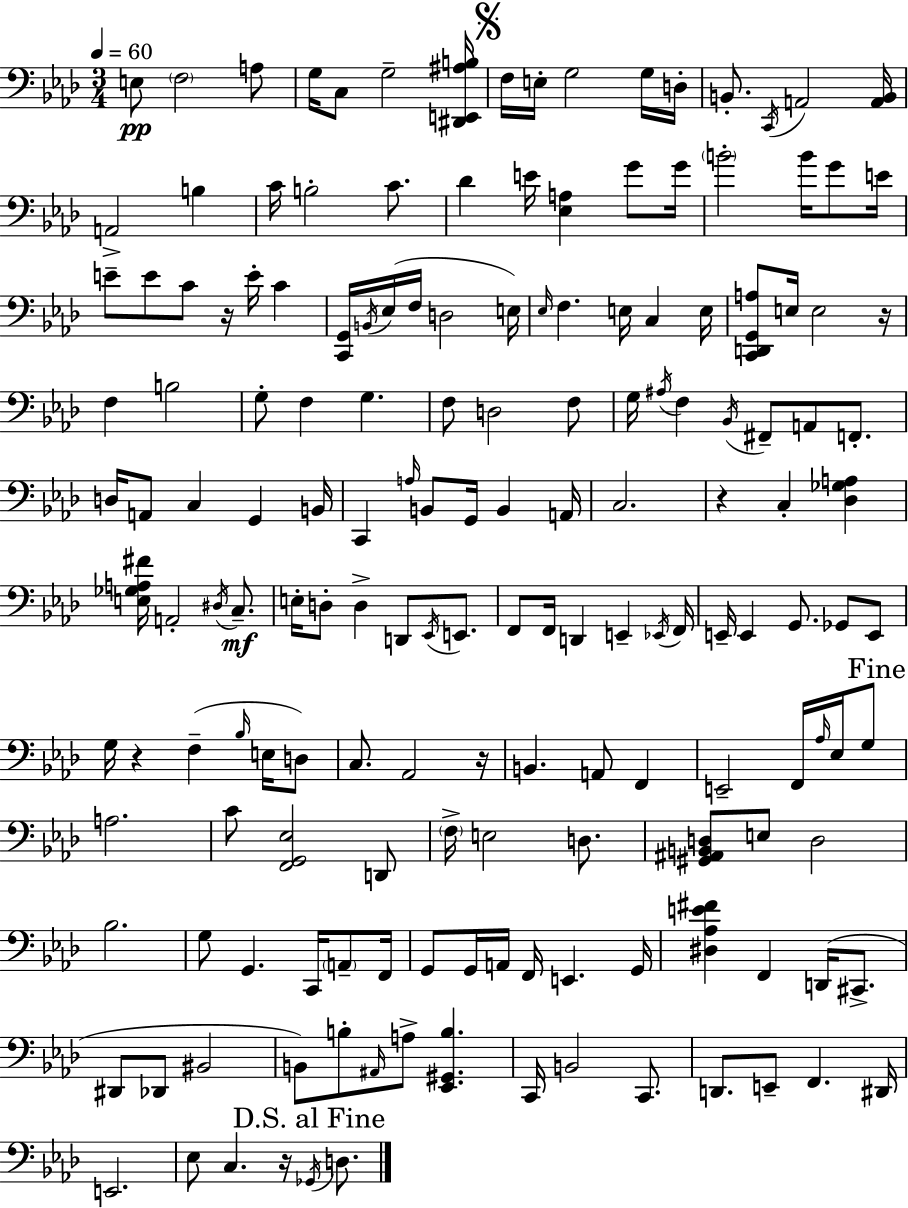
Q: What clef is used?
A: bass